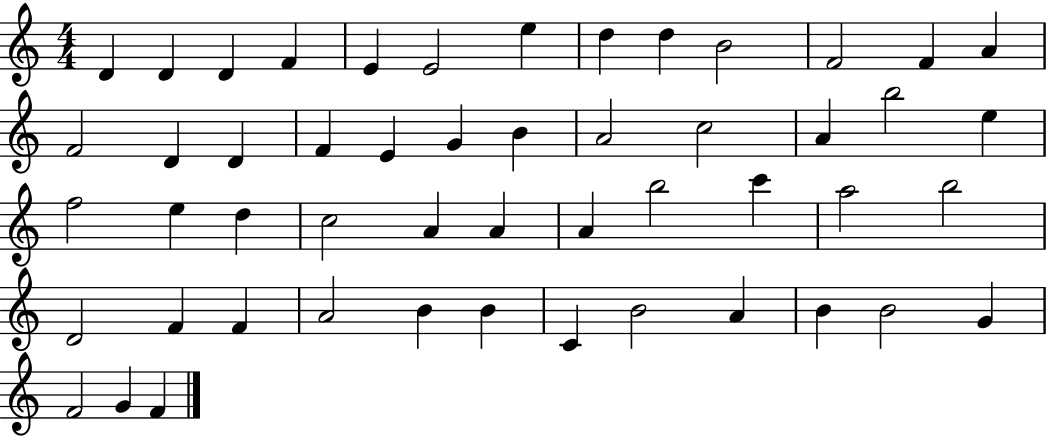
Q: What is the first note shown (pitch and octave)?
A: D4